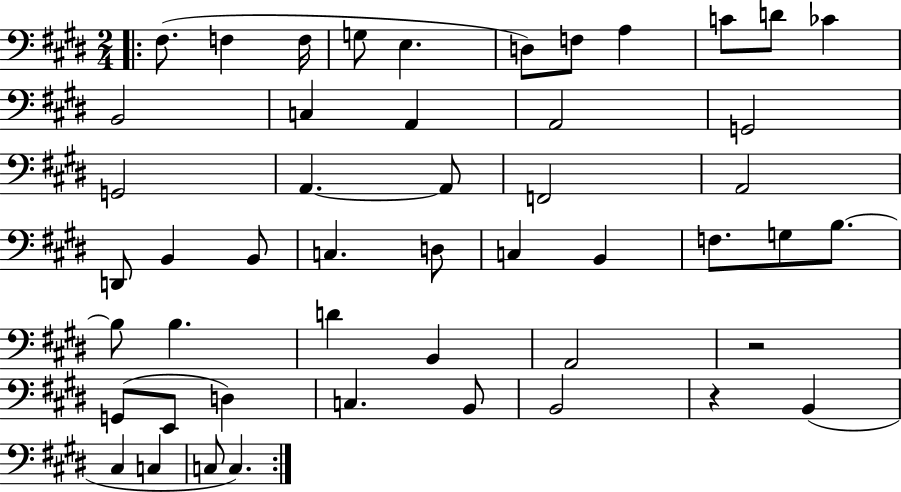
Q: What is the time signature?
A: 2/4